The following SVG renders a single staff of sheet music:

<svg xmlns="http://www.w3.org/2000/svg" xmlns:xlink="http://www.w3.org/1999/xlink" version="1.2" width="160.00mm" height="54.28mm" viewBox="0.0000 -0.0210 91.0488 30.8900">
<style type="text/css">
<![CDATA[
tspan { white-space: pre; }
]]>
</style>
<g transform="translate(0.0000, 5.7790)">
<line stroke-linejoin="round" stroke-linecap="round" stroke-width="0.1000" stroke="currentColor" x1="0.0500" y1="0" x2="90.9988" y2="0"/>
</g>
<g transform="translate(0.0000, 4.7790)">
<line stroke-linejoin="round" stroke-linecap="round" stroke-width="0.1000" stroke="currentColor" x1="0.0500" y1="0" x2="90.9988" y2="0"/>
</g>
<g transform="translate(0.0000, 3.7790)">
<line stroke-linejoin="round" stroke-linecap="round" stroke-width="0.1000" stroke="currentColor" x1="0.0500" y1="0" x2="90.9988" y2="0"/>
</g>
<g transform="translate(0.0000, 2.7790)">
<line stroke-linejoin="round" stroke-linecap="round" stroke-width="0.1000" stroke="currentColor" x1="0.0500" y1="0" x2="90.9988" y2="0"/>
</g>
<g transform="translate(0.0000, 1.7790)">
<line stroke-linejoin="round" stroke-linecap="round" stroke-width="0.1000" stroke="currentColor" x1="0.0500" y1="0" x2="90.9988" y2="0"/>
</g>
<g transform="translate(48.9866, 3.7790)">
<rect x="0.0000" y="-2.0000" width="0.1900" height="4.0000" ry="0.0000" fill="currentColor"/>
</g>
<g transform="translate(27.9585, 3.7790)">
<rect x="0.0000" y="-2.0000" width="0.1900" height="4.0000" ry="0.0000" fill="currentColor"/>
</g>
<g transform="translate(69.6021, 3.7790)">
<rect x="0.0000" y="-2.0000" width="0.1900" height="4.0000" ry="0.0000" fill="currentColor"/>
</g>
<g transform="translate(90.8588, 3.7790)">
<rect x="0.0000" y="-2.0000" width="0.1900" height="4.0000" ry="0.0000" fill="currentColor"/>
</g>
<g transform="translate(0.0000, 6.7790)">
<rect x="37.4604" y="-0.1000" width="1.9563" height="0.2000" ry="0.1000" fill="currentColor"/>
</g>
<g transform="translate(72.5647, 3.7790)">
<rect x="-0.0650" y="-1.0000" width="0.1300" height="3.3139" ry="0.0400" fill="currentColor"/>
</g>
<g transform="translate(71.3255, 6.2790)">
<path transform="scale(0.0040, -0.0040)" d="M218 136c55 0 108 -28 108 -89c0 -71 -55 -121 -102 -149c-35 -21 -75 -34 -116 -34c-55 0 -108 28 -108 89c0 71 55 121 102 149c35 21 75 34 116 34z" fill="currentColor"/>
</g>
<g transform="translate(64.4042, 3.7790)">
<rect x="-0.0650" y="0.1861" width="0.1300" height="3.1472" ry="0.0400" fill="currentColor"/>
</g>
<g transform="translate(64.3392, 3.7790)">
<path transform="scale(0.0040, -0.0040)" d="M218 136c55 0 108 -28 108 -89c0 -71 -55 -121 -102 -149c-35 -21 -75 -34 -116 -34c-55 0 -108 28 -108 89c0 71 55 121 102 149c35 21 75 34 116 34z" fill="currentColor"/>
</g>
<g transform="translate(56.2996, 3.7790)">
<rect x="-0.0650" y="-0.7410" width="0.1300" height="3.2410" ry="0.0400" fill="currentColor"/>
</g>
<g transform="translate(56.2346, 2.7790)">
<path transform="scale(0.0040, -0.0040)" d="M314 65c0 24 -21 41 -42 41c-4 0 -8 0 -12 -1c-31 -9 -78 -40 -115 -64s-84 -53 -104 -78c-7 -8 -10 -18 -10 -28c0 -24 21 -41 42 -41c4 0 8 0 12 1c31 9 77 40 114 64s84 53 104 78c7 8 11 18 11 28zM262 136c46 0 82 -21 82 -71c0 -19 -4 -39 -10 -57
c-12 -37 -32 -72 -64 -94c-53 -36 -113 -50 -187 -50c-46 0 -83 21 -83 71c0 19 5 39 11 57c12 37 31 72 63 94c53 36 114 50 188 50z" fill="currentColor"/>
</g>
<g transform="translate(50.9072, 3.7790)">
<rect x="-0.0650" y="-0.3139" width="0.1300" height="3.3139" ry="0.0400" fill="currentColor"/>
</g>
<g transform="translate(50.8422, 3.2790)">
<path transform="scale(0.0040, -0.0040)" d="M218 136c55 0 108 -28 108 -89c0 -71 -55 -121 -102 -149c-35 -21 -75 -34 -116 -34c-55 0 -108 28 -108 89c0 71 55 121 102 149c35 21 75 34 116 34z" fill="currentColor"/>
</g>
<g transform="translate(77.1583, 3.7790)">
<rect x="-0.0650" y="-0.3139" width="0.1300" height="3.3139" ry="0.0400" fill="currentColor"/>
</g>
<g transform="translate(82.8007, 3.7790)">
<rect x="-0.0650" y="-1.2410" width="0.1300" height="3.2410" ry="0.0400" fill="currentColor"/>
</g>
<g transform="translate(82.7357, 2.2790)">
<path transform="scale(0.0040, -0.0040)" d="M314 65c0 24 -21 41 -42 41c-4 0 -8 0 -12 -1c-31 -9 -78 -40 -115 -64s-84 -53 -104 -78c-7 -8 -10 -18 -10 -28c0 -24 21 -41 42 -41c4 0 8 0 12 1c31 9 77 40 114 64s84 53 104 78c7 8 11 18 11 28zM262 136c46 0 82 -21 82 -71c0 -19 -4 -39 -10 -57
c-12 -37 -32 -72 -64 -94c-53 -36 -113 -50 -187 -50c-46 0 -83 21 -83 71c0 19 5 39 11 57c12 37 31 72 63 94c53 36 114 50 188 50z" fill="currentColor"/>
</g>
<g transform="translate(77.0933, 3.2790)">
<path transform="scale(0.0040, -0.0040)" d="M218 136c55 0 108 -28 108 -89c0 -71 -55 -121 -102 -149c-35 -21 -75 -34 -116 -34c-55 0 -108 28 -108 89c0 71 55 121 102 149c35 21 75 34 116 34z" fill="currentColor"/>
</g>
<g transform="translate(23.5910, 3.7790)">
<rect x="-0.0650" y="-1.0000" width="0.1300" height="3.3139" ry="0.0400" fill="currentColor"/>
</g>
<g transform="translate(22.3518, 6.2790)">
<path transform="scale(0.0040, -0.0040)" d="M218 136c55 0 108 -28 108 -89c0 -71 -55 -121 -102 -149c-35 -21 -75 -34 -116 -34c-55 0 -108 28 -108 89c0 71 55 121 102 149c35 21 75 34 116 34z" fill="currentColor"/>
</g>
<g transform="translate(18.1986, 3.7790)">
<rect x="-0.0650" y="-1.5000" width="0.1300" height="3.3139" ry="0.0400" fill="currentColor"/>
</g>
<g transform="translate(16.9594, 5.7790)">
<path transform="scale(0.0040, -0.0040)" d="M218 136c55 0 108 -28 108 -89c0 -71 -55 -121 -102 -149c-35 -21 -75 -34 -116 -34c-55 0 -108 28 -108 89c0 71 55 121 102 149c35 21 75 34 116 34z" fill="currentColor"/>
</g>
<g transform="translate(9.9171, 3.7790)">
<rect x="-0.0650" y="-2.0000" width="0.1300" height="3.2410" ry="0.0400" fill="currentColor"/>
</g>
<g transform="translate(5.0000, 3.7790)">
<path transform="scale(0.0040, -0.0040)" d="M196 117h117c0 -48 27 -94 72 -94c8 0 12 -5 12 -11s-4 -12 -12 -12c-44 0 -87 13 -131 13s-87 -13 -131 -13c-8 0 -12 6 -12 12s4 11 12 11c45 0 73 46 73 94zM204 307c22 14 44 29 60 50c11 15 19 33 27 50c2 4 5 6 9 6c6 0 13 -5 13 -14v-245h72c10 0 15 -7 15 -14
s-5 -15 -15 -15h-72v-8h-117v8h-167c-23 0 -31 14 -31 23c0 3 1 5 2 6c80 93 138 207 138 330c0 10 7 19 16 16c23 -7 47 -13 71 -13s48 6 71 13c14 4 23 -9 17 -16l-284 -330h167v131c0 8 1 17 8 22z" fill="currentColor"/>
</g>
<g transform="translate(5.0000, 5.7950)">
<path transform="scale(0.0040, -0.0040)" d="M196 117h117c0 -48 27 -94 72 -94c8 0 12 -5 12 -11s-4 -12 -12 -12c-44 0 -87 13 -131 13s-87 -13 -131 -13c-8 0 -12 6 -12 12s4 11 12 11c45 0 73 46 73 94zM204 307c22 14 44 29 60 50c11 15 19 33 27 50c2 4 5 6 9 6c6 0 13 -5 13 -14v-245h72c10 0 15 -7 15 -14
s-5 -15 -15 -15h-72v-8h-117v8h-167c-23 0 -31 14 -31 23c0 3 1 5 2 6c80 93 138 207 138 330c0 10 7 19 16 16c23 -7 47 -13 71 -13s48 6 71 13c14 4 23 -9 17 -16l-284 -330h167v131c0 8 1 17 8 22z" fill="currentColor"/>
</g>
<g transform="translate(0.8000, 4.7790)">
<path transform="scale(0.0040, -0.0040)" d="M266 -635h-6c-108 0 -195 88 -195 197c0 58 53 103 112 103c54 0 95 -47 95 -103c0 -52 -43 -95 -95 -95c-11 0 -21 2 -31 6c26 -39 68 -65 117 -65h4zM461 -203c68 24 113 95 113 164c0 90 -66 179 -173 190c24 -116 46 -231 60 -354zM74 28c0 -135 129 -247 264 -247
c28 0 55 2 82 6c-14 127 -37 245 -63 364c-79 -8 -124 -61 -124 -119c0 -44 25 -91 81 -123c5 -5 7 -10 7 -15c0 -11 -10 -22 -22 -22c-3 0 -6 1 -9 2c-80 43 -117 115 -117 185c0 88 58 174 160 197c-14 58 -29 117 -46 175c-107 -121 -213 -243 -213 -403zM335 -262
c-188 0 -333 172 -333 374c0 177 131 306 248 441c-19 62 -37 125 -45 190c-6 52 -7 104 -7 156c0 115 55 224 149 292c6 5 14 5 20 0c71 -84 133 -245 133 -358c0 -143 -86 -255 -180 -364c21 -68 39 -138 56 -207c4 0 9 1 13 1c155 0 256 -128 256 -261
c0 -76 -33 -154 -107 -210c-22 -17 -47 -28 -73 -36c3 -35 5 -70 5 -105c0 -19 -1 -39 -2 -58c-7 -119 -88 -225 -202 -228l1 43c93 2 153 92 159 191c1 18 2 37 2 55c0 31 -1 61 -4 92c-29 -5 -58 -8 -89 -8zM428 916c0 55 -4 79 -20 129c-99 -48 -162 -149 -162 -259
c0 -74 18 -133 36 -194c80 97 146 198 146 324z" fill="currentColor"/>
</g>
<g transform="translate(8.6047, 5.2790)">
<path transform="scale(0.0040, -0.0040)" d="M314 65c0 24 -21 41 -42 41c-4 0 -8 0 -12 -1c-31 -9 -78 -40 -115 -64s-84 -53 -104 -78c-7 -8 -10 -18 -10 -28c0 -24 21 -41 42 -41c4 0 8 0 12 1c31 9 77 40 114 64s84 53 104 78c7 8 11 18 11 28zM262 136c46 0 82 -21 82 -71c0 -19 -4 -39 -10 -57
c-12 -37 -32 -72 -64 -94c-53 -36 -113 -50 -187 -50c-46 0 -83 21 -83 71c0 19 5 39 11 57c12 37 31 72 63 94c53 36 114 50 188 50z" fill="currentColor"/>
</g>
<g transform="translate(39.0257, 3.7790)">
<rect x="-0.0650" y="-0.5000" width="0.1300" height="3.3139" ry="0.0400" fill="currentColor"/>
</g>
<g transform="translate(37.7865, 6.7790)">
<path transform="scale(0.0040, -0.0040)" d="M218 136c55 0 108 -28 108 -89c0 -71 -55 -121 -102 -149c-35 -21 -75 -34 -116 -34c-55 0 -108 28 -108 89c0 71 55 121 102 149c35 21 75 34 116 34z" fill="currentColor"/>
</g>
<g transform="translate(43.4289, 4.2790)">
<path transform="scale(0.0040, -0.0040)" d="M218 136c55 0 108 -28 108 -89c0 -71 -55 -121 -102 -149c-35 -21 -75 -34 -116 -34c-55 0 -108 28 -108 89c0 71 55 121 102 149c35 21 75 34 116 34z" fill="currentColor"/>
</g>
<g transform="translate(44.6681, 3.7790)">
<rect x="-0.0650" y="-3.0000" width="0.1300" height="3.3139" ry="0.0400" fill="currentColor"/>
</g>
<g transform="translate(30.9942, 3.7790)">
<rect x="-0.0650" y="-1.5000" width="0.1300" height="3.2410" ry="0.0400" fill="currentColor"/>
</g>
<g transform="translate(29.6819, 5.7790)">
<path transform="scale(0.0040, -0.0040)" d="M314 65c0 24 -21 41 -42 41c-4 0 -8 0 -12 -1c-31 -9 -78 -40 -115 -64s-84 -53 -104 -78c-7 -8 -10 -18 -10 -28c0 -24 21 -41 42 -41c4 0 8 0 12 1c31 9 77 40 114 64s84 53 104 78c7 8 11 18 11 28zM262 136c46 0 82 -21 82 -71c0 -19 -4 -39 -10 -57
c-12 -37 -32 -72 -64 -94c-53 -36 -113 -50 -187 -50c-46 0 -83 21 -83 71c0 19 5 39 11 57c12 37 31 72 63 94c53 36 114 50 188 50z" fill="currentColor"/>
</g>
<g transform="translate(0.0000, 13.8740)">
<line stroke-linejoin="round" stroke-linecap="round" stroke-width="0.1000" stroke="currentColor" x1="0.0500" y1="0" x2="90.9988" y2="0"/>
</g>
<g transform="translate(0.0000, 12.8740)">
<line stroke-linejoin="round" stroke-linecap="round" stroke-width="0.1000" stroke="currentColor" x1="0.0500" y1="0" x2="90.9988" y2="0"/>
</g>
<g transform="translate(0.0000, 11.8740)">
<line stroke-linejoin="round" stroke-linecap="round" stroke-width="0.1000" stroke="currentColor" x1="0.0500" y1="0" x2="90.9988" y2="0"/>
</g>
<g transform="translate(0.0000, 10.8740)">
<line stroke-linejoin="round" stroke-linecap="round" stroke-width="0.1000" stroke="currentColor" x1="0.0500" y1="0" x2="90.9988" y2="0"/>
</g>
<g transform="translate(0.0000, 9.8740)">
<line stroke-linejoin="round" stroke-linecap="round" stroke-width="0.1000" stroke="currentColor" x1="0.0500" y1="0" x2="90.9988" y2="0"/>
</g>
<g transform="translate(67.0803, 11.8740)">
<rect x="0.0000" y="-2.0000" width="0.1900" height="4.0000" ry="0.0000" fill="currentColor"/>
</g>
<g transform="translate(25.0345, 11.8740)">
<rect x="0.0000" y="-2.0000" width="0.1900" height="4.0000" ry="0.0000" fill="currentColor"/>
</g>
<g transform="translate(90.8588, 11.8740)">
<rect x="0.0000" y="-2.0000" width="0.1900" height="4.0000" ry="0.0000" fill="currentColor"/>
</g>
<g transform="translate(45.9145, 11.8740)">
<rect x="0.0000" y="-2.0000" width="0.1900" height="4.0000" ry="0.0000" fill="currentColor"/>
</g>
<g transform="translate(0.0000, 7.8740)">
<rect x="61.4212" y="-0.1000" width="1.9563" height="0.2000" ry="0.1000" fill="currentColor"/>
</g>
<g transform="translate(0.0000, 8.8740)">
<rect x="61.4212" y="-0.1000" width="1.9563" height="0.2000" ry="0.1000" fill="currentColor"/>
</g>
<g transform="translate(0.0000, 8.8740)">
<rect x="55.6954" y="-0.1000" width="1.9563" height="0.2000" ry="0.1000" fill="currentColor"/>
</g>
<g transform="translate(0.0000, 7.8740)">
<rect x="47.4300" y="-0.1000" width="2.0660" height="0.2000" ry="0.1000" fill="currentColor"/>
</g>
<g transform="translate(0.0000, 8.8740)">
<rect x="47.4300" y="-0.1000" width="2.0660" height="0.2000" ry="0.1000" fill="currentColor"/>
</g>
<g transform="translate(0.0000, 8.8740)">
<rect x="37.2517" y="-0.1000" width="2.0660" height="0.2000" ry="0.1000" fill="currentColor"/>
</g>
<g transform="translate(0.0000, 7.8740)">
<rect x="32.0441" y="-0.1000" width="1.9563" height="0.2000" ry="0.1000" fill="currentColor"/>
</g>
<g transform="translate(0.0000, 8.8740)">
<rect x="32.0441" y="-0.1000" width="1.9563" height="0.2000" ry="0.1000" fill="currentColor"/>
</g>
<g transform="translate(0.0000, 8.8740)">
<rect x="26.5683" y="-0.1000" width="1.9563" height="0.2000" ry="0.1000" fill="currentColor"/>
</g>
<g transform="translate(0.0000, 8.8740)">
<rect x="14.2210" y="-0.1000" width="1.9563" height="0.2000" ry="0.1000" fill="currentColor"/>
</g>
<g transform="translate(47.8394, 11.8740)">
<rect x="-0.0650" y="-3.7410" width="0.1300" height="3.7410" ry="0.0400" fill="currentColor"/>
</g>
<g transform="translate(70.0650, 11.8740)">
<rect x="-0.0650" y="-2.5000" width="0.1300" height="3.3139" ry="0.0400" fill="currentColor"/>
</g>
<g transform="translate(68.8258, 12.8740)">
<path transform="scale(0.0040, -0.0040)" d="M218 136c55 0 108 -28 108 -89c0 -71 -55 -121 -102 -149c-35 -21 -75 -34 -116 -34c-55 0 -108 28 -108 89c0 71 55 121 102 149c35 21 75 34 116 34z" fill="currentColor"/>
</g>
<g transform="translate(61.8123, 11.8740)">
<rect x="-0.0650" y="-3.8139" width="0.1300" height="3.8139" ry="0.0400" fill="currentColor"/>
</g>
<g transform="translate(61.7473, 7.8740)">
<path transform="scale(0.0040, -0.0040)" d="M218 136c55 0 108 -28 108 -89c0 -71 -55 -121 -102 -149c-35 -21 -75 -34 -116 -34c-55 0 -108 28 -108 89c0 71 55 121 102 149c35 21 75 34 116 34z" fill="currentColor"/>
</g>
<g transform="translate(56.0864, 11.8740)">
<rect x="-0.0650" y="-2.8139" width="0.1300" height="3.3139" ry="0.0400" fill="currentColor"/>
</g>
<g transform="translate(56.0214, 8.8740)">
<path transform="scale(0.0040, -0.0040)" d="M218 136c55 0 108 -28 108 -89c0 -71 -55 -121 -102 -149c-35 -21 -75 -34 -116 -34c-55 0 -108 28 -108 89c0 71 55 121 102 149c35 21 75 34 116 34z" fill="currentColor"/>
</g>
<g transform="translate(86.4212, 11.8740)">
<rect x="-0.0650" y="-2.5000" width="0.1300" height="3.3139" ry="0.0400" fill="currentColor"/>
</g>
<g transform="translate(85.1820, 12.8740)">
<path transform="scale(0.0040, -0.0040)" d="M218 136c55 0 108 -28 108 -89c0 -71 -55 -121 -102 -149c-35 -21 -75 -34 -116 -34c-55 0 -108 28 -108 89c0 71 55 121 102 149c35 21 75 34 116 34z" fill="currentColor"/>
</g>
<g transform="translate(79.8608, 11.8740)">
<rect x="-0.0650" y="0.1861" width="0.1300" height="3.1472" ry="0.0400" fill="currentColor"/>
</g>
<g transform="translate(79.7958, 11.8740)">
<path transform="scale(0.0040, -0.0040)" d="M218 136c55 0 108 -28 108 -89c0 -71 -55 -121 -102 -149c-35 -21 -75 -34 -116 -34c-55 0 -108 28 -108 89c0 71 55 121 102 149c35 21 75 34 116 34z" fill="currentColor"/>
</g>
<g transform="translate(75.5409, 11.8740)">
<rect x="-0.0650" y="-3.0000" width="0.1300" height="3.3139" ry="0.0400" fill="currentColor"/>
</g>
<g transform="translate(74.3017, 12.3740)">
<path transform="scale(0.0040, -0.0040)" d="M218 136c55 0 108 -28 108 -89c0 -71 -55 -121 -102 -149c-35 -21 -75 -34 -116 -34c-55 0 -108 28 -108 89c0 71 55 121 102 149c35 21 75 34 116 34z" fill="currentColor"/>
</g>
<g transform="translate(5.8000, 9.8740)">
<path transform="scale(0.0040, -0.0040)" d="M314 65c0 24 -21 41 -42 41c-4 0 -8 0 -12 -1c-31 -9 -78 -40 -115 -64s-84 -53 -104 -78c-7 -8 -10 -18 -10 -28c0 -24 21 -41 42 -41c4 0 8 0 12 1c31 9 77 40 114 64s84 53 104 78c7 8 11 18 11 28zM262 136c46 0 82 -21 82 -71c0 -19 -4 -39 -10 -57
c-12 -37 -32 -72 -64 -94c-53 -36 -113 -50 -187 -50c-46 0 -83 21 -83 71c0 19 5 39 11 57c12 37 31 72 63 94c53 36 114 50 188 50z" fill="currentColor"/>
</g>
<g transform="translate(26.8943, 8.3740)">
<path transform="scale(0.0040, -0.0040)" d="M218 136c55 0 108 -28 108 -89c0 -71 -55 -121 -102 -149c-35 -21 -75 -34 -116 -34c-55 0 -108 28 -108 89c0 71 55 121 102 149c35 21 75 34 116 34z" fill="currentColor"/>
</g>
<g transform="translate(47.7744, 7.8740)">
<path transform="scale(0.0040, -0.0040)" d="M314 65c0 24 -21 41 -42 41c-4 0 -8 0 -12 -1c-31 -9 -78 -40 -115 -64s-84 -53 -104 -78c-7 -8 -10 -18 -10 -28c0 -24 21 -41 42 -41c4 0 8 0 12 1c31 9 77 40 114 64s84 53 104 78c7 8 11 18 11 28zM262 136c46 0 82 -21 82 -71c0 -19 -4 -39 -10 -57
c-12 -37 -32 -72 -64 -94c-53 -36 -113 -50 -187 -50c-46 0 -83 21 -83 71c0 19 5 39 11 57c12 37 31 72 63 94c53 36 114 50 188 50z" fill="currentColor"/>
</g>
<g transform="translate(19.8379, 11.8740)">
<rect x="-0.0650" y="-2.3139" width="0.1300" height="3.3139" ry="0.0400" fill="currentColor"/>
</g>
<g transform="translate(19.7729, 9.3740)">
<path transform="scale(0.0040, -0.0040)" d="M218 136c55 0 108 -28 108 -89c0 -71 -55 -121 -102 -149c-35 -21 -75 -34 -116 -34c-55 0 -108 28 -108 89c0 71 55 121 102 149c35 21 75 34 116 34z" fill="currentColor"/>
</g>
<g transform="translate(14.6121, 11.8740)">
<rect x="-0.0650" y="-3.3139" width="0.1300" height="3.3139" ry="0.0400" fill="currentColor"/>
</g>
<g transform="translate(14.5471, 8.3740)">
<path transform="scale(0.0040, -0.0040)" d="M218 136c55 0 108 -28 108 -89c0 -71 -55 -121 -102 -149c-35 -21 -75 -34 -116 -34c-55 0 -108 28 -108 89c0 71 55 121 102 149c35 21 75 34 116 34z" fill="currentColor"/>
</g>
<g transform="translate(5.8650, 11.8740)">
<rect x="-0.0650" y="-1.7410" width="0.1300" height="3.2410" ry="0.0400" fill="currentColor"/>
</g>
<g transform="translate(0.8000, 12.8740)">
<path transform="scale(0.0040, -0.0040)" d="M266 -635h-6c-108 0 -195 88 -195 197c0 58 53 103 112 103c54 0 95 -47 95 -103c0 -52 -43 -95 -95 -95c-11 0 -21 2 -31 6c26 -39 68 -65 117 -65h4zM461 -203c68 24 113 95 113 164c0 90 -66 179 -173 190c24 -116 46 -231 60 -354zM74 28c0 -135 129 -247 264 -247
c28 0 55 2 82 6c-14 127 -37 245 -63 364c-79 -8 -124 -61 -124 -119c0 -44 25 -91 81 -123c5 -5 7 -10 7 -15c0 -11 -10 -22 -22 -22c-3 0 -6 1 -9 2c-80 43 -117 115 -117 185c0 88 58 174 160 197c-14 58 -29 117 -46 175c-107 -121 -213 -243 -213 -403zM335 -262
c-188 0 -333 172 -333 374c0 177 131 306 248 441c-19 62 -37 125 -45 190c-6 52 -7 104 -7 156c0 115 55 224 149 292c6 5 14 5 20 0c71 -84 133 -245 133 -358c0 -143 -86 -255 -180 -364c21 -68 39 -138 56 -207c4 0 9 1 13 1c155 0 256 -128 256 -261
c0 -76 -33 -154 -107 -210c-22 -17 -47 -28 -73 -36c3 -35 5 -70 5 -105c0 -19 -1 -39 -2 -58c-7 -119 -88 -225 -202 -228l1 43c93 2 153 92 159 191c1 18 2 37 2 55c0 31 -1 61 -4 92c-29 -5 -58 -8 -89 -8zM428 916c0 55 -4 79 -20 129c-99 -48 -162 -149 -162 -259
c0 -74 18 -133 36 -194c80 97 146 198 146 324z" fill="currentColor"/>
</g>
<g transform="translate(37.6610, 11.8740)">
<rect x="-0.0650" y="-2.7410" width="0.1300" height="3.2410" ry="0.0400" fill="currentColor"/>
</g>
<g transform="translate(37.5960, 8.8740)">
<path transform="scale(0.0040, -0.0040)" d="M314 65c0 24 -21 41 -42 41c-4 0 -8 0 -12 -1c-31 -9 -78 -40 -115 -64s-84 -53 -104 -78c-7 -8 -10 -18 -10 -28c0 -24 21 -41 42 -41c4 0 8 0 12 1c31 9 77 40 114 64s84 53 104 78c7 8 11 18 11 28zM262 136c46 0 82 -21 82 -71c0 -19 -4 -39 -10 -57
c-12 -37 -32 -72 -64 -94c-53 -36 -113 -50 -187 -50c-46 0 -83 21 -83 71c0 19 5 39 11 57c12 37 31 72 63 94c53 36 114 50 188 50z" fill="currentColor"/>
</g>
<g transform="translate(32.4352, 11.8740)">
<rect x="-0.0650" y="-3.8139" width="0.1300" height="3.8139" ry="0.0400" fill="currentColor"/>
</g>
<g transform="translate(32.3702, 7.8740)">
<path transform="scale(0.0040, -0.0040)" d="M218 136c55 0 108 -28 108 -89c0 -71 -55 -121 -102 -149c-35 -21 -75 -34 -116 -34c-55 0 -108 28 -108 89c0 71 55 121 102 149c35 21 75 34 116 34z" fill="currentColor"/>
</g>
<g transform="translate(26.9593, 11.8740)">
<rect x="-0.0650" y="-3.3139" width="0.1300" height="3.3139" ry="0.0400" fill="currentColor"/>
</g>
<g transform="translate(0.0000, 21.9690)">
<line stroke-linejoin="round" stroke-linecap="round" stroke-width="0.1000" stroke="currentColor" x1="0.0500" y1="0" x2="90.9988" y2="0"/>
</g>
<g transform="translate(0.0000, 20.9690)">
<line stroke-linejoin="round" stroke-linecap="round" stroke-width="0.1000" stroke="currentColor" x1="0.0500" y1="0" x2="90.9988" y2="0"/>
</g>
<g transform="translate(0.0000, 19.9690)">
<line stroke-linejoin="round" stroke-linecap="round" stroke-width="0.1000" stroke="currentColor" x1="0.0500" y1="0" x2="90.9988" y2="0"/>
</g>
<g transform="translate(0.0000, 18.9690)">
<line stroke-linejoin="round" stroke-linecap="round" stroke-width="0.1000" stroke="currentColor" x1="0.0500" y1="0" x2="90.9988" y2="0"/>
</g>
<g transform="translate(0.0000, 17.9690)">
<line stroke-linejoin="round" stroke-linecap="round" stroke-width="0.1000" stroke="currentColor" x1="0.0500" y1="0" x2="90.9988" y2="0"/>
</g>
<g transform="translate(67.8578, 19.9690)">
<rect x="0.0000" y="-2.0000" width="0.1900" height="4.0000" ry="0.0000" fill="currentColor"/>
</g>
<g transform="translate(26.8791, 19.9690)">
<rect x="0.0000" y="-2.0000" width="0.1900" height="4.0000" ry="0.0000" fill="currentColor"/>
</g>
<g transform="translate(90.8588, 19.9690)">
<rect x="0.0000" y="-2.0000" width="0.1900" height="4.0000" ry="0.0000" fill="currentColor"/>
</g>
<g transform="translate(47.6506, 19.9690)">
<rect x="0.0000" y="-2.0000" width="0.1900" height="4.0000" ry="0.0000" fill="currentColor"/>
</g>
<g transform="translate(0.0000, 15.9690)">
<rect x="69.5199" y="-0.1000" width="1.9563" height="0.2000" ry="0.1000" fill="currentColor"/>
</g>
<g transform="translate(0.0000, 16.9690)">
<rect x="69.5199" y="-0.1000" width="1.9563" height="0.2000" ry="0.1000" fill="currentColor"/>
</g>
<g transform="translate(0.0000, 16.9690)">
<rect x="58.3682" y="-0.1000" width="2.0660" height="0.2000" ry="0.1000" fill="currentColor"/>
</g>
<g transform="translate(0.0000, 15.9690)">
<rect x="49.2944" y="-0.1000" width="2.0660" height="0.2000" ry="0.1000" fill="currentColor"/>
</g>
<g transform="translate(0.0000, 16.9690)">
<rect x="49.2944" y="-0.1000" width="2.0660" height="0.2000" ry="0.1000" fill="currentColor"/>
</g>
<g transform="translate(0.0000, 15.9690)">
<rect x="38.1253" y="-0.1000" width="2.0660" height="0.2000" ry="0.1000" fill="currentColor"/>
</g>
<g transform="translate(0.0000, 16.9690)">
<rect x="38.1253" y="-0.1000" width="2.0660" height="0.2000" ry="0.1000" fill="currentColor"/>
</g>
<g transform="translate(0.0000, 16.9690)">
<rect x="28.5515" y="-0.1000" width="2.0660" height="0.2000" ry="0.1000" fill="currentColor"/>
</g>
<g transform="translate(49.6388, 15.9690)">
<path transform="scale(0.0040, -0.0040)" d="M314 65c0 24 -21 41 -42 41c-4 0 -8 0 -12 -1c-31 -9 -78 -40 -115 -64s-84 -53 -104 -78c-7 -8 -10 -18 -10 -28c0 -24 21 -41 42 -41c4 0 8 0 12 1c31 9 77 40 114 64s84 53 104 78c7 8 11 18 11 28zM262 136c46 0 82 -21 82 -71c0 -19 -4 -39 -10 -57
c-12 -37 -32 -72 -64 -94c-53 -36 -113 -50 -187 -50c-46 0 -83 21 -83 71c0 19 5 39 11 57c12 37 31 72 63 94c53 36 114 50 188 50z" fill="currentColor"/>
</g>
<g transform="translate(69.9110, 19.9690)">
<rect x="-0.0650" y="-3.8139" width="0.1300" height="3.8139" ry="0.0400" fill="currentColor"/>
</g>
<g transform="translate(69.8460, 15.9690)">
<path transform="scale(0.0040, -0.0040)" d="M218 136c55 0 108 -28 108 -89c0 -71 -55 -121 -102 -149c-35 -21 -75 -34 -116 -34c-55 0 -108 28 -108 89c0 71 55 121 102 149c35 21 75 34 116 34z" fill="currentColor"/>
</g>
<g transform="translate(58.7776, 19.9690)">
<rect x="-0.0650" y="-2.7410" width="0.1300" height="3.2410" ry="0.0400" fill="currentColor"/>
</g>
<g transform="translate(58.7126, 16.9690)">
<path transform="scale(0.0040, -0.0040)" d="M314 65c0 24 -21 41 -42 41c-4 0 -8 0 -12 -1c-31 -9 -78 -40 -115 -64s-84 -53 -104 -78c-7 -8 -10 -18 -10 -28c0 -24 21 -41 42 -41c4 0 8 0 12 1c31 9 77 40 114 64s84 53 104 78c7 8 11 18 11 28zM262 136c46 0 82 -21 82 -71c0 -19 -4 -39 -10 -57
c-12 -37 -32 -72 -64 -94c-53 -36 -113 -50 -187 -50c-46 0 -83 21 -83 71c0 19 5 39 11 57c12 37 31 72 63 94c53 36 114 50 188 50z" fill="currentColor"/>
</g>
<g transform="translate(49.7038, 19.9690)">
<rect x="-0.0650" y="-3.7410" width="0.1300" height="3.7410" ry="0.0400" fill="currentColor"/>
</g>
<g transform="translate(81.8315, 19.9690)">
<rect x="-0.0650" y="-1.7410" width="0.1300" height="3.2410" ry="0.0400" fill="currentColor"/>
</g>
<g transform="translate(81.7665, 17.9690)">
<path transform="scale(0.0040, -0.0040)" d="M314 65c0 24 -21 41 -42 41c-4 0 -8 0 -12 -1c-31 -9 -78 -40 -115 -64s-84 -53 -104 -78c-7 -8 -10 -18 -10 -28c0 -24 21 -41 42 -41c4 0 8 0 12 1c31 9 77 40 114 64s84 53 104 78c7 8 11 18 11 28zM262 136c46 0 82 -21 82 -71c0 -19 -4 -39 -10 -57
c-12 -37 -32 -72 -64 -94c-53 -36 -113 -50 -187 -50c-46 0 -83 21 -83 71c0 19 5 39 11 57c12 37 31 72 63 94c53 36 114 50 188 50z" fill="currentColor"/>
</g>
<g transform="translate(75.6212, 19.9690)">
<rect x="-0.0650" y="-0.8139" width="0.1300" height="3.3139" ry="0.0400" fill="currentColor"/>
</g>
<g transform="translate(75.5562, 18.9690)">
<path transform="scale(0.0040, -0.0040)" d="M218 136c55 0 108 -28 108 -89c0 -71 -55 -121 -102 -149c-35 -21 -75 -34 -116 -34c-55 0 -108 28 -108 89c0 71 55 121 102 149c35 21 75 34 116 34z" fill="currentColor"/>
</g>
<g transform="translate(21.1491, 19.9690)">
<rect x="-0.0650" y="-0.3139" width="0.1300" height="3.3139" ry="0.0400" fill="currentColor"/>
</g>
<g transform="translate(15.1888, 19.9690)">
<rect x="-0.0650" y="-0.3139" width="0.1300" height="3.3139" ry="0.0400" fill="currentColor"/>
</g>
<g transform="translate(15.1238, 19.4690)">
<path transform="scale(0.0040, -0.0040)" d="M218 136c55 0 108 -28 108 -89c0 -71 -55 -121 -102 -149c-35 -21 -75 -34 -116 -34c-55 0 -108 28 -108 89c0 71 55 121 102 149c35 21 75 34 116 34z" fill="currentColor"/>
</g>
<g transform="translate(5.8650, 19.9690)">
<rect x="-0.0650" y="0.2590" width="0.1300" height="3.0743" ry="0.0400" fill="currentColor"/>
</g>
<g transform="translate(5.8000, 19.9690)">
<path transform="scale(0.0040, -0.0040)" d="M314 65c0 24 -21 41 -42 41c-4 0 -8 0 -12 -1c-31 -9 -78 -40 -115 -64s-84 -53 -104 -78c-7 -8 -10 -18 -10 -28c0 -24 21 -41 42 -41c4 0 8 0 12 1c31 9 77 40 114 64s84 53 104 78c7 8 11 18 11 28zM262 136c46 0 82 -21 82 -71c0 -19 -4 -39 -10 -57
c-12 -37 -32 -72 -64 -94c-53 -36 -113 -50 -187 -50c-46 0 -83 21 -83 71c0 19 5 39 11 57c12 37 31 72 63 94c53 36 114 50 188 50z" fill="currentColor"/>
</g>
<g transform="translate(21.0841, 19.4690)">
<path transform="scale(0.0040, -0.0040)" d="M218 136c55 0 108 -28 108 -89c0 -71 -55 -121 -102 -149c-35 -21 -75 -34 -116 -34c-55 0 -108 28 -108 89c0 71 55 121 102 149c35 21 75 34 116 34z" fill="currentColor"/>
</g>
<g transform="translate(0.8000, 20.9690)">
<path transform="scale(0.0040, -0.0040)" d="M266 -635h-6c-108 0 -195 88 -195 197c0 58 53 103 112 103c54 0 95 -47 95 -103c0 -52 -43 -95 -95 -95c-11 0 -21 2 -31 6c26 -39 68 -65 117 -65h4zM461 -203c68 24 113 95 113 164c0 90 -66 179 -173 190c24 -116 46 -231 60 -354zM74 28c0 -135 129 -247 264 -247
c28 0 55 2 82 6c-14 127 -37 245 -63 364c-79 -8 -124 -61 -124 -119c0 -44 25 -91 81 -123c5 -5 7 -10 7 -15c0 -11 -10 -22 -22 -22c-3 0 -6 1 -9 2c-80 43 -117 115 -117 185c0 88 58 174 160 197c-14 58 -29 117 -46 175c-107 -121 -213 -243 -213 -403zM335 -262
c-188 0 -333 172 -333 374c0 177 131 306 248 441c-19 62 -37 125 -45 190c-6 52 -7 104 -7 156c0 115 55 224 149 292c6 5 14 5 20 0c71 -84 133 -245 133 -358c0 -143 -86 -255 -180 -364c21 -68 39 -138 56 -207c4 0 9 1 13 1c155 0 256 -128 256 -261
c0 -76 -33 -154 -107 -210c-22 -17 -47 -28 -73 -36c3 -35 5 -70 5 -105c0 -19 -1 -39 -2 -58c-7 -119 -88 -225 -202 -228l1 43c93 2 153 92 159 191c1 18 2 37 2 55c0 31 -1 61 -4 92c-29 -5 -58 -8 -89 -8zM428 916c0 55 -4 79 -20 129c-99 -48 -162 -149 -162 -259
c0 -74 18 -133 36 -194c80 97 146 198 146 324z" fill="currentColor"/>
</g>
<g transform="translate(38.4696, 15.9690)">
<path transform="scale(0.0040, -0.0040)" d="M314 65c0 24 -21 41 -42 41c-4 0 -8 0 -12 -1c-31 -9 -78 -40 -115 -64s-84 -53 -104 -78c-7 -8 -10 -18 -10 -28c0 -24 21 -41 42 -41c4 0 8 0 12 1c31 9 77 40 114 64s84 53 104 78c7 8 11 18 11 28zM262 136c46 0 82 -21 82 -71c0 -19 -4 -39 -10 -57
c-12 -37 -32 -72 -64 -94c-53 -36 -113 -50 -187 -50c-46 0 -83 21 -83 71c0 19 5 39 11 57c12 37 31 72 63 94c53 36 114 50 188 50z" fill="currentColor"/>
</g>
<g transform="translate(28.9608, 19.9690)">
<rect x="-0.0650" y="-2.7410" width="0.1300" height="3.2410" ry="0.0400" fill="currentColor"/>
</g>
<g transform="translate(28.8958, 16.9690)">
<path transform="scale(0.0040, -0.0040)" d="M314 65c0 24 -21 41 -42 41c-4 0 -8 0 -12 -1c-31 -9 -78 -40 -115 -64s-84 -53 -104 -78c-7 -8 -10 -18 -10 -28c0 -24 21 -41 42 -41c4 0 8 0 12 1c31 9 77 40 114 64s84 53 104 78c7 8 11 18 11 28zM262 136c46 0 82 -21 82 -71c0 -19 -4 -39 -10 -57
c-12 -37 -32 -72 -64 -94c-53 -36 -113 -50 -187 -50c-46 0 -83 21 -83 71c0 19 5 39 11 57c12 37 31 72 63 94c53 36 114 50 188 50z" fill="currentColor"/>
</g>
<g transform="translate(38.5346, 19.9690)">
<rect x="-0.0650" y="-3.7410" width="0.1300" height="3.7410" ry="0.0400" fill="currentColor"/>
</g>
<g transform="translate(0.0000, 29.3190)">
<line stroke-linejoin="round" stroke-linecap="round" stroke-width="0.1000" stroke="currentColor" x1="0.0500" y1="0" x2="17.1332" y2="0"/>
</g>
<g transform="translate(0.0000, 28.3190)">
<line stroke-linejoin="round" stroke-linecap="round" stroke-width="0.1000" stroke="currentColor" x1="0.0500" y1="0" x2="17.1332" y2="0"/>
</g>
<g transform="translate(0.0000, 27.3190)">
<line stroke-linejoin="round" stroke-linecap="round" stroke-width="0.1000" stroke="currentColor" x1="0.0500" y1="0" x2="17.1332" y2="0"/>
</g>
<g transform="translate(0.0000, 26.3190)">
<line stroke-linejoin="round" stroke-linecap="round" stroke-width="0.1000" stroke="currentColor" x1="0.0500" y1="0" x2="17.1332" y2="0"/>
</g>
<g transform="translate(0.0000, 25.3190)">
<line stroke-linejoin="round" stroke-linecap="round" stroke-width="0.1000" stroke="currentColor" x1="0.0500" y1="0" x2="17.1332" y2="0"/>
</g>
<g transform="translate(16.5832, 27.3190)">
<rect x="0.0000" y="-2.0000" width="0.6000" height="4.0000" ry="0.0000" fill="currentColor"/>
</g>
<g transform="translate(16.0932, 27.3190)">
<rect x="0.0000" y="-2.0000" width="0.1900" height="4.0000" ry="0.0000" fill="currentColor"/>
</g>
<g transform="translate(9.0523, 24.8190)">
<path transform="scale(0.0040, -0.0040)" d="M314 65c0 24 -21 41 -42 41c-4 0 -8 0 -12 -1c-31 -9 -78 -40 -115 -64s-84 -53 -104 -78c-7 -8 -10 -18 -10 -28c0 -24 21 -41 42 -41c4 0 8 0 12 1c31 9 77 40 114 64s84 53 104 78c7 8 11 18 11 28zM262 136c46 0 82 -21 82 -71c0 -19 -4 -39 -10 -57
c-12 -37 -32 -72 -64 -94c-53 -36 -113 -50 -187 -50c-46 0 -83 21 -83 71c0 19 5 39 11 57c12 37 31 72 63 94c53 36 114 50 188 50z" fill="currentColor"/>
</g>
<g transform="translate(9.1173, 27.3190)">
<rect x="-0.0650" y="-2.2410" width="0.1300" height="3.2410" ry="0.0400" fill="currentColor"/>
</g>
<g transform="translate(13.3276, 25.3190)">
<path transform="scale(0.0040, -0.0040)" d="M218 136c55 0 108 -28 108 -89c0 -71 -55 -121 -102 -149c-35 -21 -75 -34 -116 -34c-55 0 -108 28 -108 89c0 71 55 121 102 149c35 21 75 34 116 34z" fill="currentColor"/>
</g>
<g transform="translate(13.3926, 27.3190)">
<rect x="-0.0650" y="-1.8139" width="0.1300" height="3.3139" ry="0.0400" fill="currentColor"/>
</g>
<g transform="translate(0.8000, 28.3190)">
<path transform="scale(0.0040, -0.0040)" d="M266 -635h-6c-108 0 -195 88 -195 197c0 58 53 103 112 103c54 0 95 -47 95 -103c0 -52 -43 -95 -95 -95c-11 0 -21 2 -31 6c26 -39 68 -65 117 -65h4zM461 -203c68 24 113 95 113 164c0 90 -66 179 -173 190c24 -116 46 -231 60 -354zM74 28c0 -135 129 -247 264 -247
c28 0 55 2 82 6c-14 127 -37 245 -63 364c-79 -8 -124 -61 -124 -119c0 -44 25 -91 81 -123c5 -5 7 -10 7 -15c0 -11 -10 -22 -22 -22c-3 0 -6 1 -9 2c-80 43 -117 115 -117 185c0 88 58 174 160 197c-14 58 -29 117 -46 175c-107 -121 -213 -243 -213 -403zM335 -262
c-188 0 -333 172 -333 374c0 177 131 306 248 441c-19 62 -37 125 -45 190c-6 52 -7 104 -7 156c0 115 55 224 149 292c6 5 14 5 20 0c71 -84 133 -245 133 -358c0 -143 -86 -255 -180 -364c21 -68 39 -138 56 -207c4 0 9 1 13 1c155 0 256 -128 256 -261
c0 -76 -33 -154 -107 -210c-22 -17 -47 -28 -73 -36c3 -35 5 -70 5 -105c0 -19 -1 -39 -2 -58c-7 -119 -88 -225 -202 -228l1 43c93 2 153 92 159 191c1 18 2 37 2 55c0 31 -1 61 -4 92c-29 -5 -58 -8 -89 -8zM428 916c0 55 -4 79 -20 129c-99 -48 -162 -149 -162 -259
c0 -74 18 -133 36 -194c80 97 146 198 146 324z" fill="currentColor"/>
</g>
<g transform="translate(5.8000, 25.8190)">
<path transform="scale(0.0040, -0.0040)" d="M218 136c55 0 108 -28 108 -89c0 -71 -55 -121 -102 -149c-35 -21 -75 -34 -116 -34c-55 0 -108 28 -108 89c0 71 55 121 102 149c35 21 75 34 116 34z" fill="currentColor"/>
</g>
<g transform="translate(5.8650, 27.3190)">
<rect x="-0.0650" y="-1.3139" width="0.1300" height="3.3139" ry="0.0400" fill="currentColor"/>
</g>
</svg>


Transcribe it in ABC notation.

X:1
T:
M:4/4
L:1/8
K:C
F4 E2 D2 | E4 C2 A2 | c2 d4 B2 | D2 c2 e4 |
f4 b2 g2 | b2 c'2 a4 | c'4 a2 c'2 | G2 A2 B2 G2 |
B4 c2 c2 | a4 c'4 | c'4 a4 | c'2 d2 f4 |
e2 g4 f2 |]